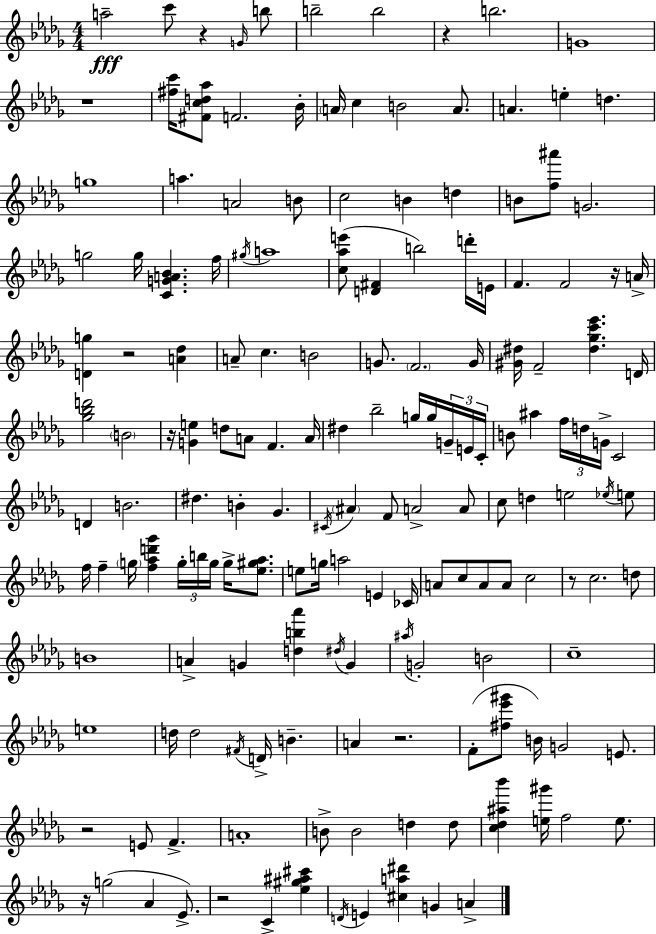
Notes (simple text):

A5/h C6/e R/q {G4/s} B5/e B5/h B5/h R/q B5/h. G4/w R/w [F#5,C6]/s [F#4,C5,D5,Ab5]/e F4/h. Bb4/s A4/s C5/q B4/h A4/e. A4/q. E5/q D5/q. G5/w A5/q. A4/h B4/e C5/h B4/q D5/q B4/e [F5,A#6]/e G4/h. G5/h G5/s [C4,G4,A4,Bb4]/q. F5/s {G#5/s} A5/w [C5,Ab5,E6]/e [D4,F#4]/q B5/h D6/s E4/s F4/q. F4/h R/s A4/s [D4,G5]/q R/h [A4,Db5]/q A4/e C5/q. B4/h G4/e. F4/h. G4/s [G#4,D#5]/s F4/h [D#5,Gb5,C6,Eb6]/q. D4/s [Gb5,Bb5,D6]/h B4/h R/s [G4,E5]/q D5/e A4/e F4/q. A4/s D#5/q Bb5/h G5/s G5/s 3(G4/s E4/s C4/s) B4/e A#5/q 3(F5/s D5/s G4/s) C4/h D4/q B4/h. D#5/q. B4/q Gb4/q. {C#4/s} A#4/q F4/e A4/h A4/e C5/e D5/q E5/h {Eb5/s} E5/e F5/s F5/q G5/s [F5,Ab5,D6,Gb6]/q 3(G5/s B5/s G5/s) G5/s [Eb5,G#5,Ab5]/e. E5/e G5/s A5/h E4/q Cb4/s A4/e C5/e A4/e A4/e C5/h R/e C5/h. D5/e B4/w A4/q G4/q [D5,B5,Ab6]/q {D#5/s} G4/q {A#5/s} G4/h B4/h C5/w E5/w D5/s D5/h {F#4/s} D4/s B4/q. A4/q R/h. F4/e [F#5,Eb6,G#6]/e B4/s G4/h E4/e. R/h E4/e F4/q. A4/w B4/e B4/h D5/q D5/e [C5,Db5,A#5,Bb6]/q [E5,G#6]/s F5/h E5/e. R/s G5/h Ab4/q Eb4/e. R/h C4/q [Eb5,G#5,A#5,C#6]/q {D4/s} E4/q [C#5,A5,D#6]/q G4/q A4/q